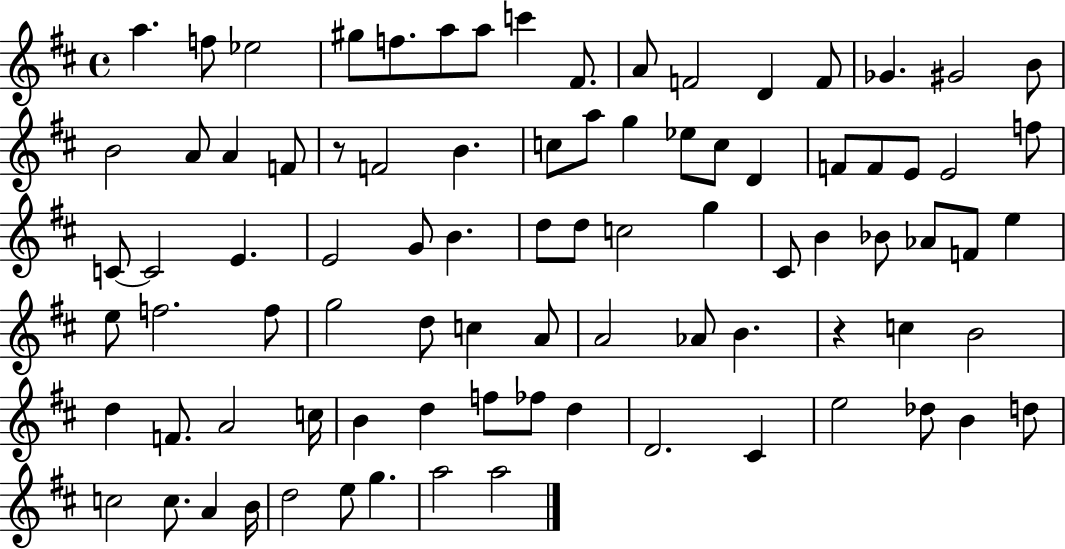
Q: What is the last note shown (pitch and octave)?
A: A5